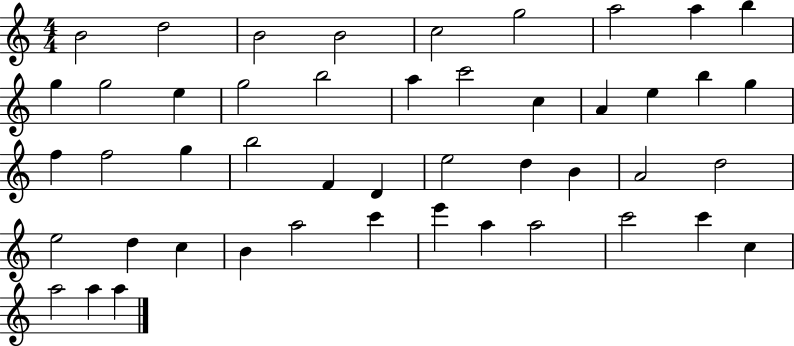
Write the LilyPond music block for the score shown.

{
  \clef treble
  \numericTimeSignature
  \time 4/4
  \key c \major
  b'2 d''2 | b'2 b'2 | c''2 g''2 | a''2 a''4 b''4 | \break g''4 g''2 e''4 | g''2 b''2 | a''4 c'''2 c''4 | a'4 e''4 b''4 g''4 | \break f''4 f''2 g''4 | b''2 f'4 d'4 | e''2 d''4 b'4 | a'2 d''2 | \break e''2 d''4 c''4 | b'4 a''2 c'''4 | e'''4 a''4 a''2 | c'''2 c'''4 c''4 | \break a''2 a''4 a''4 | \bar "|."
}